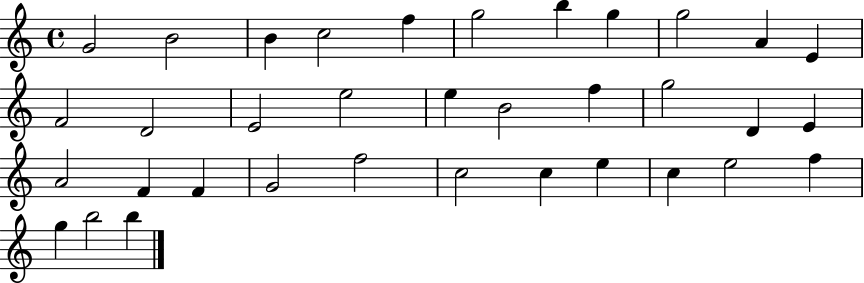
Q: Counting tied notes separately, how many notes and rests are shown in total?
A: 35